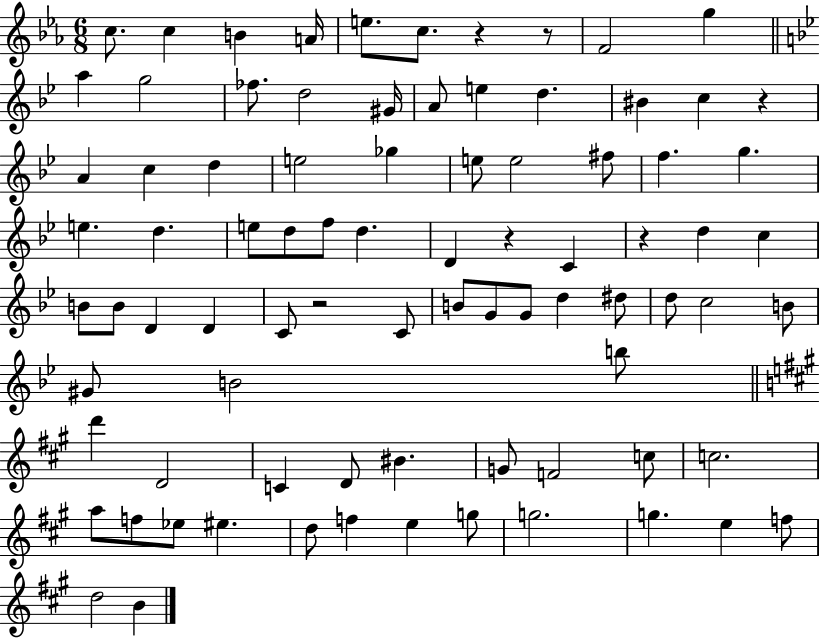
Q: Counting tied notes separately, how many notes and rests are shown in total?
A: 84